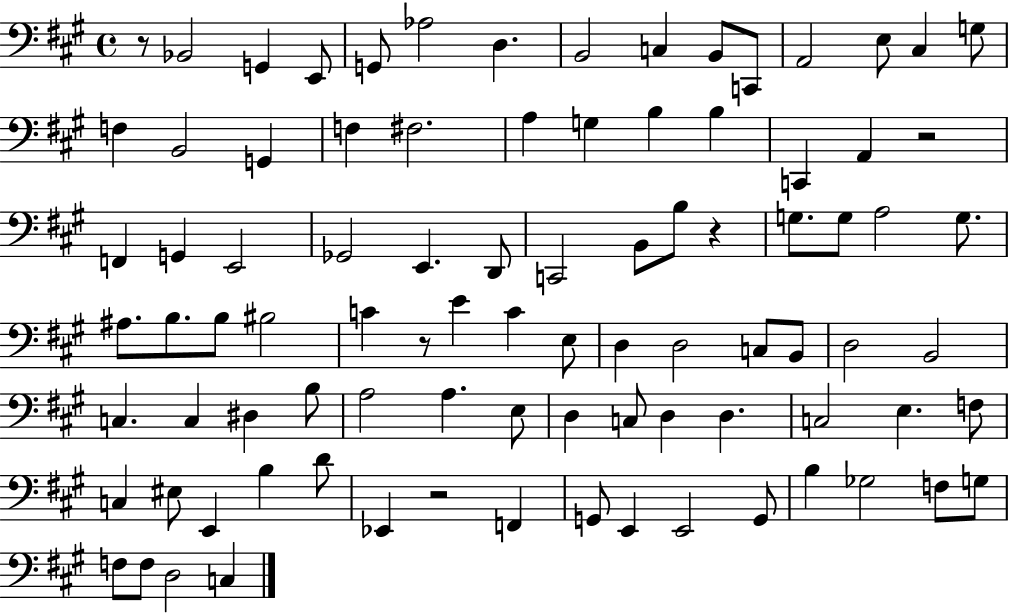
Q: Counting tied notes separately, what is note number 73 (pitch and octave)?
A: F2